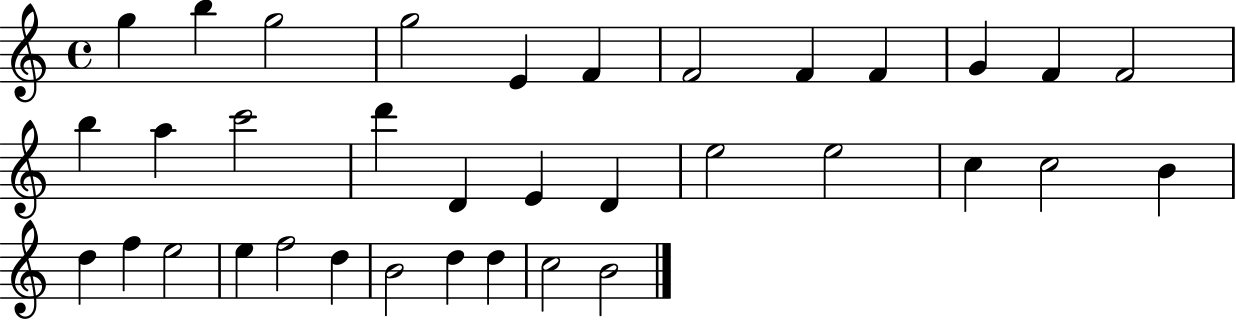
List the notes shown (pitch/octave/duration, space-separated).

G5/q B5/q G5/h G5/h E4/q F4/q F4/h F4/q F4/q G4/q F4/q F4/h B5/q A5/q C6/h D6/q D4/q E4/q D4/q E5/h E5/h C5/q C5/h B4/q D5/q F5/q E5/h E5/q F5/h D5/q B4/h D5/q D5/q C5/h B4/h